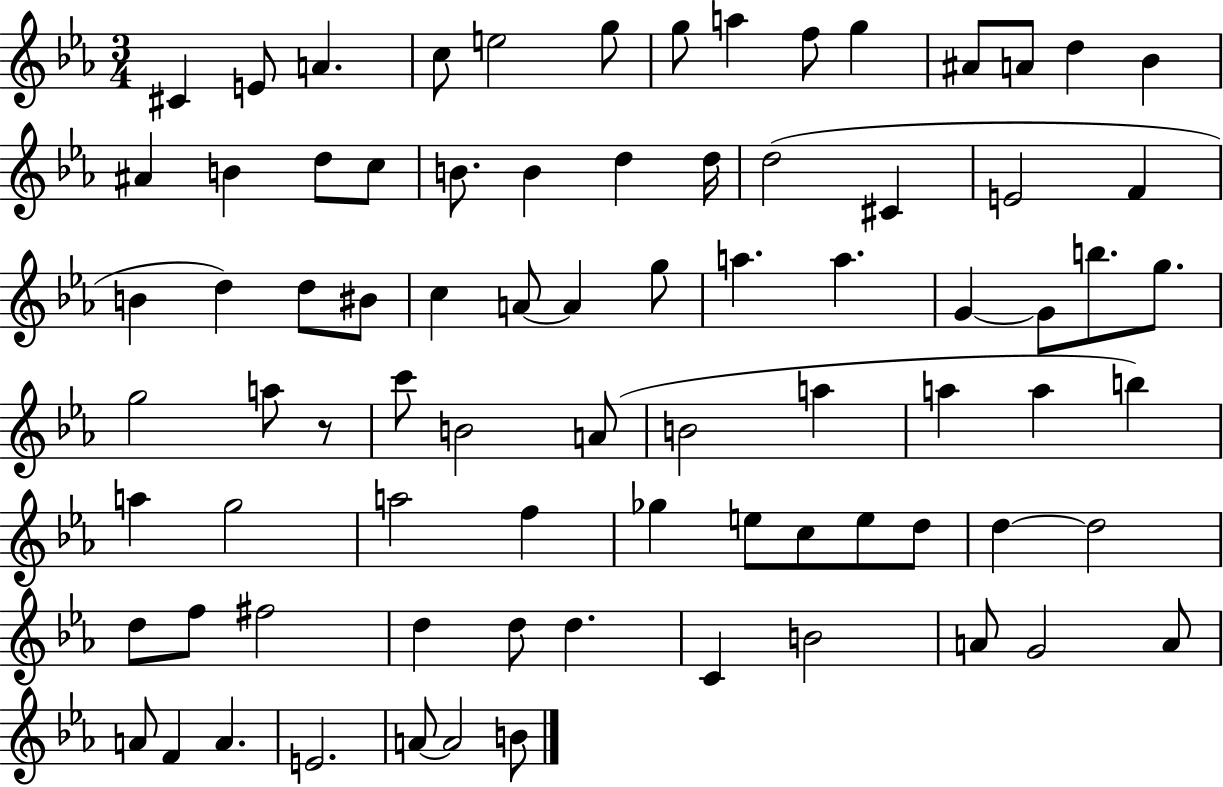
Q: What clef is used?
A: treble